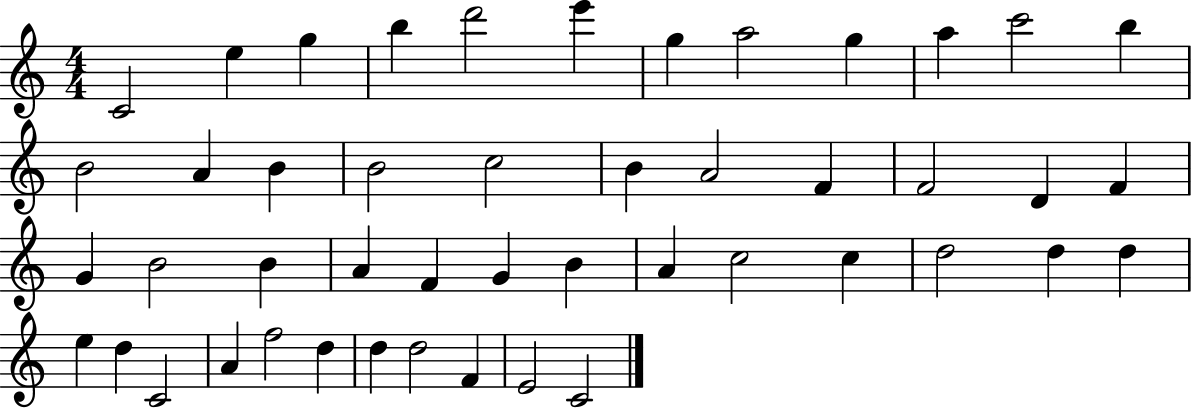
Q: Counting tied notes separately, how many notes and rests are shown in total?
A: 47